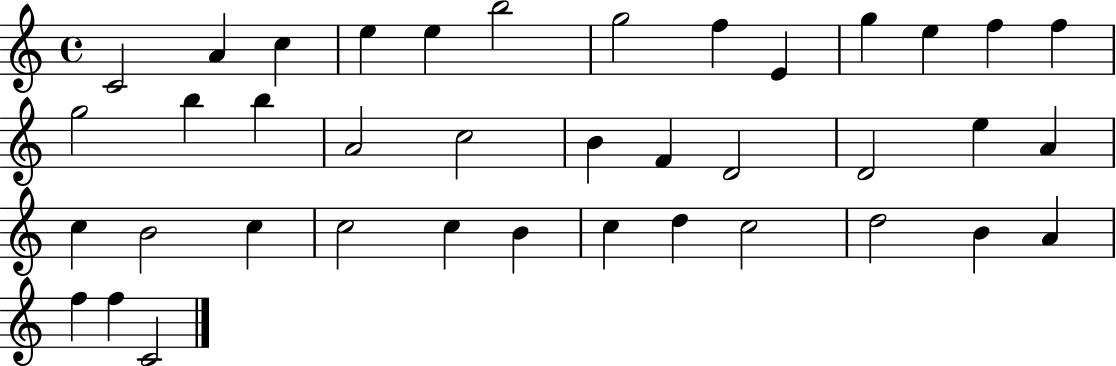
{
  \clef treble
  \time 4/4
  \defaultTimeSignature
  \key c \major
  c'2 a'4 c''4 | e''4 e''4 b''2 | g''2 f''4 e'4 | g''4 e''4 f''4 f''4 | \break g''2 b''4 b''4 | a'2 c''2 | b'4 f'4 d'2 | d'2 e''4 a'4 | \break c''4 b'2 c''4 | c''2 c''4 b'4 | c''4 d''4 c''2 | d''2 b'4 a'4 | \break f''4 f''4 c'2 | \bar "|."
}